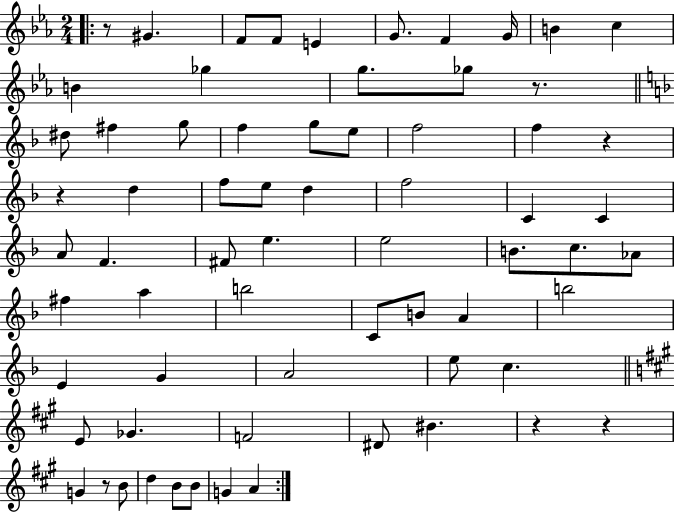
{
  \clef treble
  \numericTimeSignature
  \time 2/4
  \key ees \major
  \repeat volta 2 { \bar ".|:" r8 gis'4. | f'8 f'8 e'4 | g'8. f'4 g'16 | b'4 c''4 | \break b'4 ges''4 | g''8. ges''8 r8. | \bar "||" \break \key f \major dis''8 fis''4 g''8 | f''4 g''8 e''8 | f''2 | f''4 r4 | \break r4 d''4 | f''8 e''8 d''4 | f''2 | c'4 c'4 | \break a'8 f'4. | fis'8 e''4. | e''2 | b'8. c''8. aes'8 | \break fis''4 a''4 | b''2 | c'8 b'8 a'4 | b''2 | \break e'4 g'4 | a'2 | e''8 c''4. | \bar "||" \break \key a \major e'8 ges'4. | f'2 | dis'8 bis'4. | r4 r4 | \break g'4 r8 b'8 | d''4 b'8 b'8 | g'4 a'4 | }
}